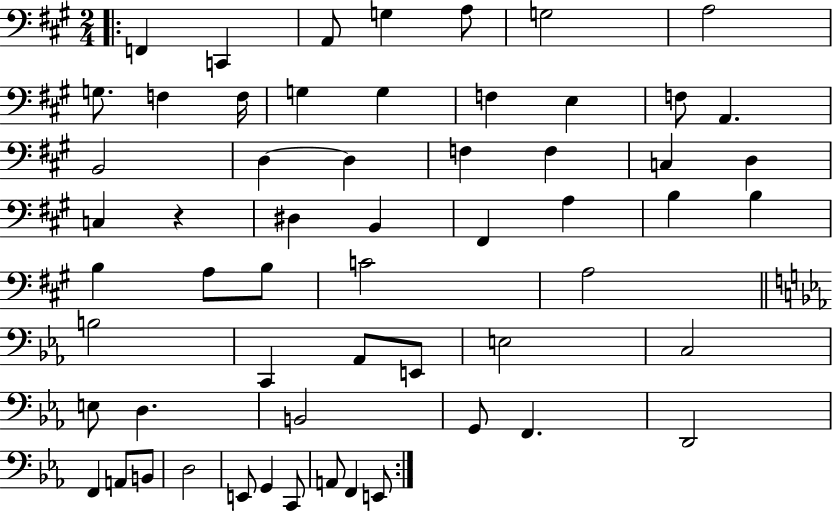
F2/q C2/q A2/e G3/q A3/e G3/h A3/h G3/e. F3/q F3/s G3/q G3/q F3/q E3/q F3/e A2/q. B2/h D3/q D3/q F3/q F3/q C3/q D3/q C3/q R/q D#3/q B2/q F#2/q A3/q B3/q B3/q B3/q A3/e B3/e C4/h A3/h B3/h C2/q Ab2/e E2/e E3/h C3/h E3/e D3/q. B2/h G2/e F2/q. D2/h F2/q A2/e B2/e D3/h E2/e G2/q C2/e A2/e F2/q E2/e